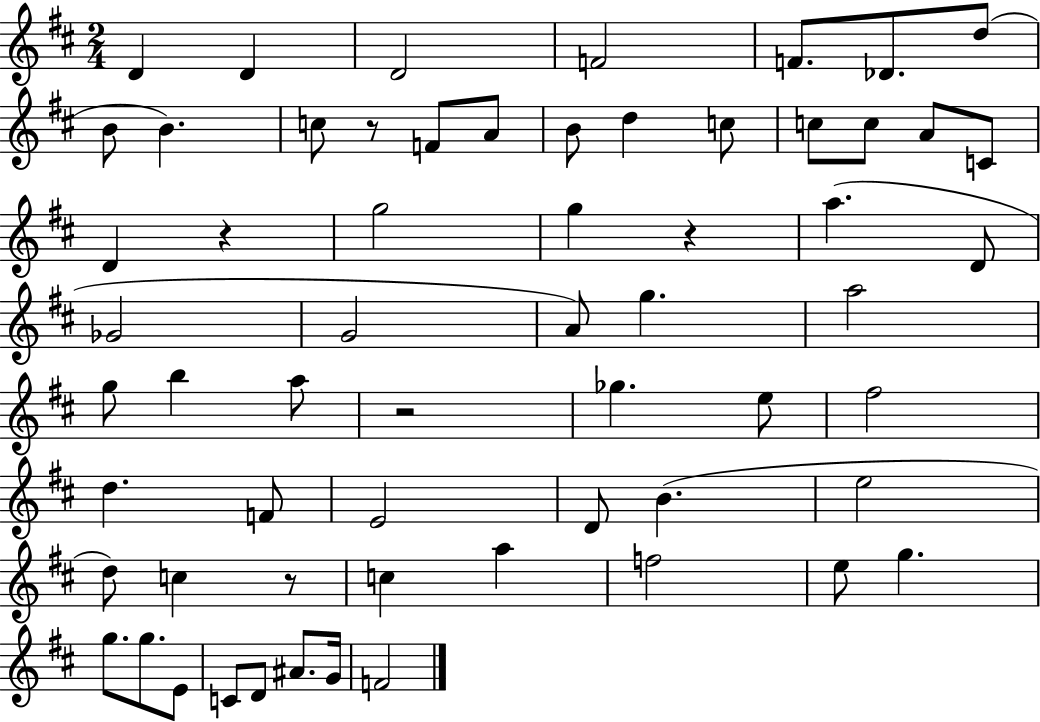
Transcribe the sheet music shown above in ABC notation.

X:1
T:
M:2/4
L:1/8
K:D
D2 D2 | D4 | =F4 | =F3/2 _D3/2 (=d |
B B3) | =c z =F A | B d2 =c | =c =c A =C |
D2 z2 | g4 | g2 z2 | (a3 D |
_G4 | G4 | A) g3 | a4 |
g b2 a | z4 | _g3 e | f4 |
d3 =F | E4 | D (B3 | e4 |
d) =c2 z | =c2 a2 | =f4 | e g3 |
g3/2 g3/2 E | =C D ^A3/2 G/2 | =F4 |]